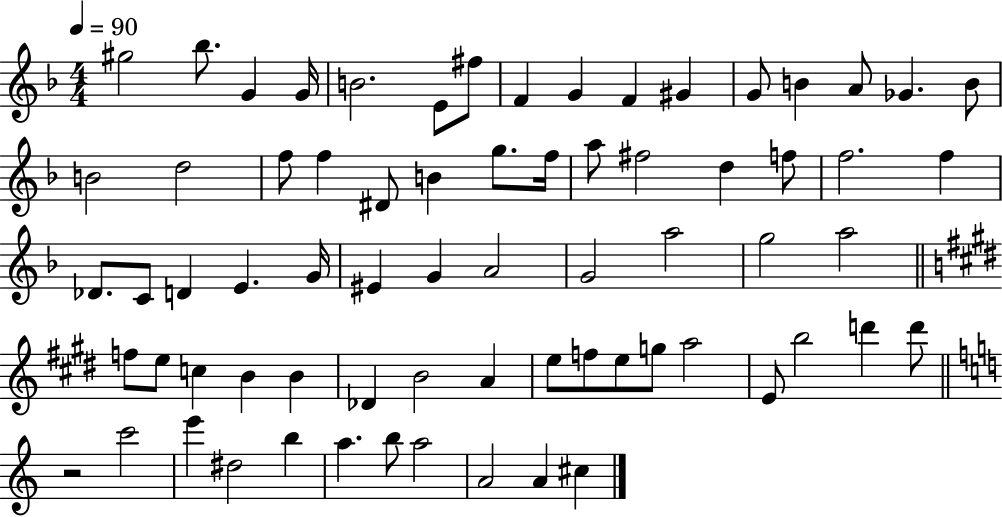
{
  \clef treble
  \numericTimeSignature
  \time 4/4
  \key f \major
  \tempo 4 = 90
  gis''2 bes''8. g'4 g'16 | b'2. e'8 fis''8 | f'4 g'4 f'4 gis'4 | g'8 b'4 a'8 ges'4. b'8 | \break b'2 d''2 | f''8 f''4 dis'8 b'4 g''8. f''16 | a''8 fis''2 d''4 f''8 | f''2. f''4 | \break des'8. c'8 d'4 e'4. g'16 | eis'4 g'4 a'2 | g'2 a''2 | g''2 a''2 | \break \bar "||" \break \key e \major f''8 e''8 c''4 b'4 b'4 | des'4 b'2 a'4 | e''8 f''8 e''8 g''8 a''2 | e'8 b''2 d'''4 d'''8 | \break \bar "||" \break \key a \minor r2 c'''2 | e'''4 dis''2 b''4 | a''4. b''8 a''2 | a'2 a'4 cis''4 | \break \bar "|."
}